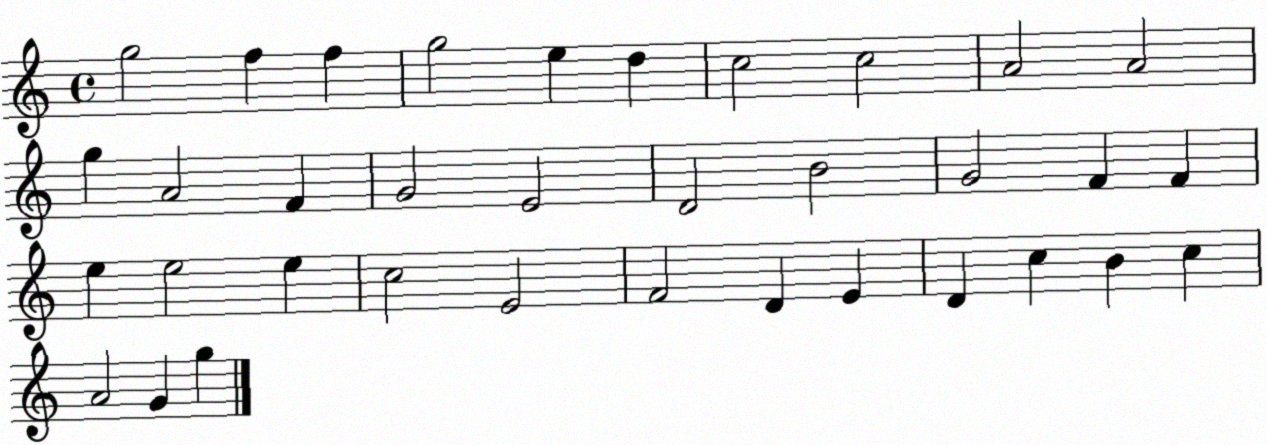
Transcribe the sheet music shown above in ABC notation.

X:1
T:
M:C
L:1/8
K:C
g4 f2 f2 | g4 e2 d2 | c4 c4 | A4 A4 |
g2 A4 F2 | G4 E4 | D4 B4 | G4 F2 F2 |
e2 e4 e2 | c4 E4 | F4 D2 E2 | D2 c2 B2 c2 |
A4 G2 g2 |]